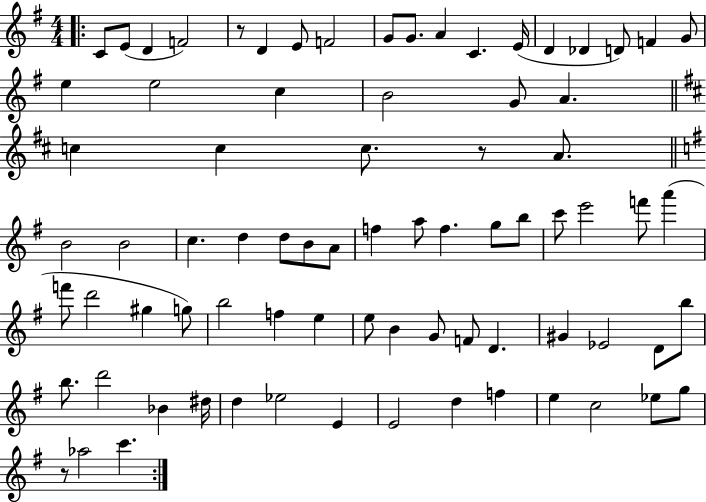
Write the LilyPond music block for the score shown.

{
  \clef treble
  \numericTimeSignature
  \time 4/4
  \key g \major
  \repeat volta 2 { \bar ".|:" c'8 e'8( d'4 f'2) | r8 d'4 e'8 f'2 | g'8 g'8. a'4 c'4. e'16( | d'4 des'4 d'8) f'4 g'8 | \break e''4 e''2 c''4 | b'2 g'8 a'4. | \bar "||" \break \key d \major c''4 c''4 c''8. r8 a'8. | \bar "||" \break \key g \major b'2 b'2 | c''4. d''4 d''8 b'8 a'8 | f''4 a''8 f''4. g''8 b''8 | c'''8 e'''2 f'''8 a'''4( | \break f'''8 d'''2 gis''4 g''8) | b''2 f''4 e''4 | e''8 b'4 g'8 f'8 d'4. | gis'4 ees'2 d'8 b''8 | \break b''8. d'''2 bes'4 dis''16 | d''4 ees''2 e'4 | e'2 d''4 f''4 | e''4 c''2 ees''8 g''8 | \break r8 aes''2 c'''4. | }
}